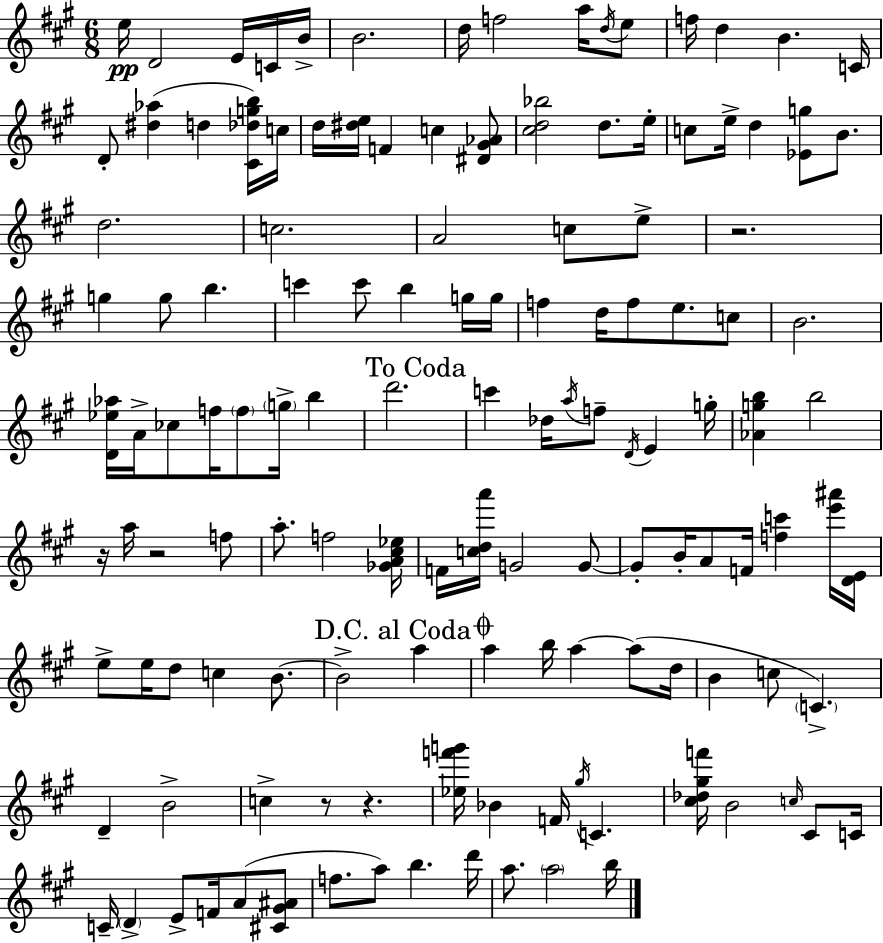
E5/s D4/h E4/s C4/s B4/s B4/h. D5/s F5/h A5/s {D5/s} E5/e F5/s D5/q B4/q. C4/s D4/e [D#5,Ab5]/q D5/q [C#4,Db5,G5,B5]/s C5/s D5/s [D#5,E5]/s F4/q C5/q [D#4,G#4,Ab4]/e [C#5,D5,Bb5]/h D5/e. E5/s C5/e E5/s D5/q [Eb4,G5]/e B4/e. D5/h. C5/h. A4/h C5/e E5/e R/h. G5/q G5/e B5/q. C6/q C6/e B5/q G5/s G5/s F5/q D5/s F5/e E5/e. C5/e B4/h. [D4,Eb5,Ab5]/s A4/s Cb5/e F5/s F5/e G5/s B5/q D6/h. C6/q Db5/s {A5/s} F5/e {D4/s} E4/q G5/s [Ab4,G5,B5]/q B5/h R/s A5/s R/h F5/e A5/e. F5/h [Gb4,A4,C#5,Eb5]/s F4/s [C5,D5,A6]/s G4/h G4/e G4/e B4/s A4/e F4/s [F5,C6]/q [E6,A#6]/s [D4,E4]/s E5/e E5/s D5/e C5/q B4/e. B4/h A5/q A5/q B5/s A5/q A5/e D5/s B4/q C5/e C4/q. D4/q B4/h C5/q R/e R/q. [Eb5,F6,G6]/s Bb4/q F4/s {G#5/s} C4/q. [C#5,Db5,G#5,F6]/s B4/h {C5/s} C#4/e C4/s C4/s D4/q E4/e F4/s A4/e [C#4,G#4,A#4]/e F5/e. A5/e B5/q. D6/s A5/e. A5/h B5/s